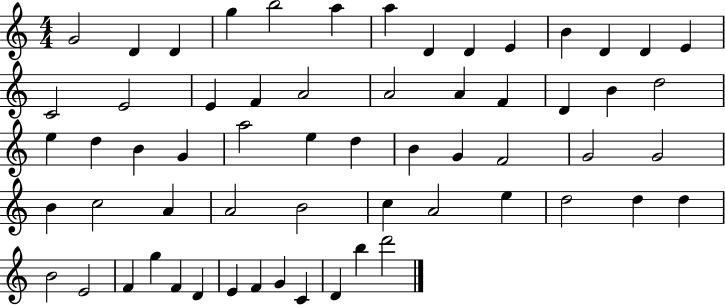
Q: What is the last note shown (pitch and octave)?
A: D6